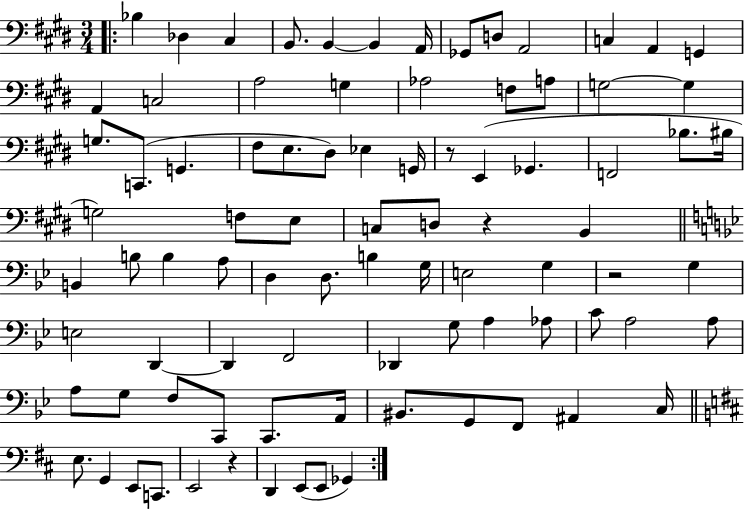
{
  \clef bass
  \numericTimeSignature
  \time 3/4
  \key e \major
  \repeat volta 2 { \bar ".|:" bes4 des4 cis4 | b,8. b,4~ b,4 a,16 | ges,8 d8 a,2 | c4 a,4 g,4 | \break a,4 c2 | a2 g4 | aes2 f8 a8 | g2~ g4 | \break g8. c,8.( g,4. | fis8 e8. dis8) ees4 g,16 | r8 e,4( ges,4. | f,2 bes8. bis16 | \break g2) f8 e8 | c8 d8 r4 b,4 | \bar "||" \break \key bes \major b,4 b8 b4 a8 | d4 d8. b4 g16 | e2 g4 | r2 g4 | \break e2 d,4~ | d,4 f,2 | des,4 g8 a4 aes8 | c'8 a2 a8 | \break a8 g8 f8 c,8 c,8. a,16 | bis,8. g,8 f,8 ais,4 c16 | \bar "||" \break \key b \minor e8. g,4 e,8 c,8. | e,2 r4 | d,4 e,8( e,8 ges,4) | }
}